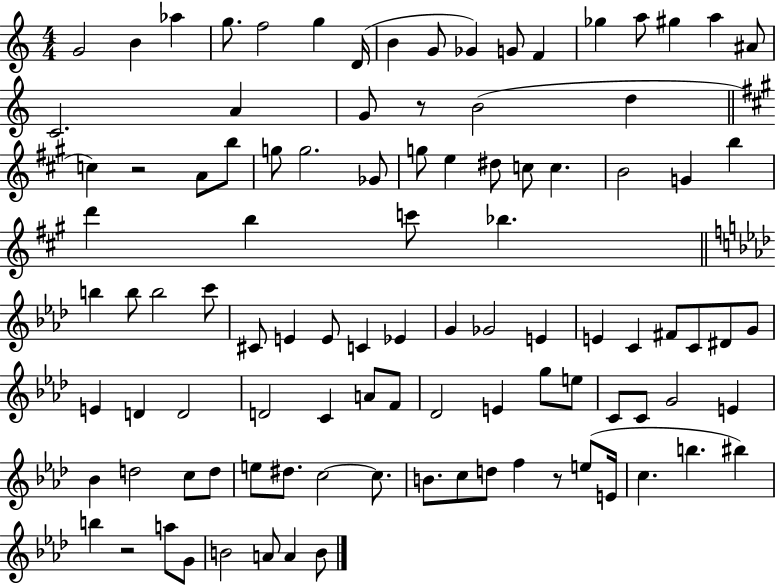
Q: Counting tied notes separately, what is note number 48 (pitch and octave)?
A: C4